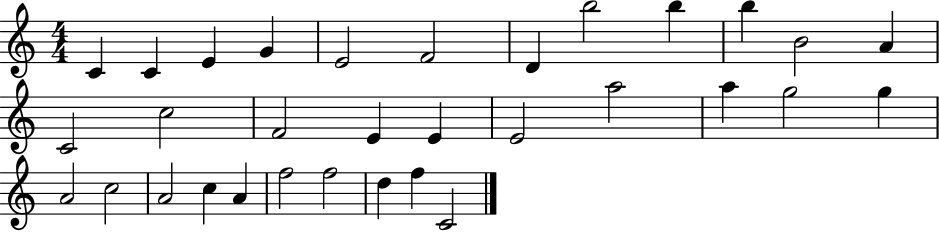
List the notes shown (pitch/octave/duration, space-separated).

C4/q C4/q E4/q G4/q E4/h F4/h D4/q B5/h B5/q B5/q B4/h A4/q C4/h C5/h F4/h E4/q E4/q E4/h A5/h A5/q G5/h G5/q A4/h C5/h A4/h C5/q A4/q F5/h F5/h D5/q F5/q C4/h